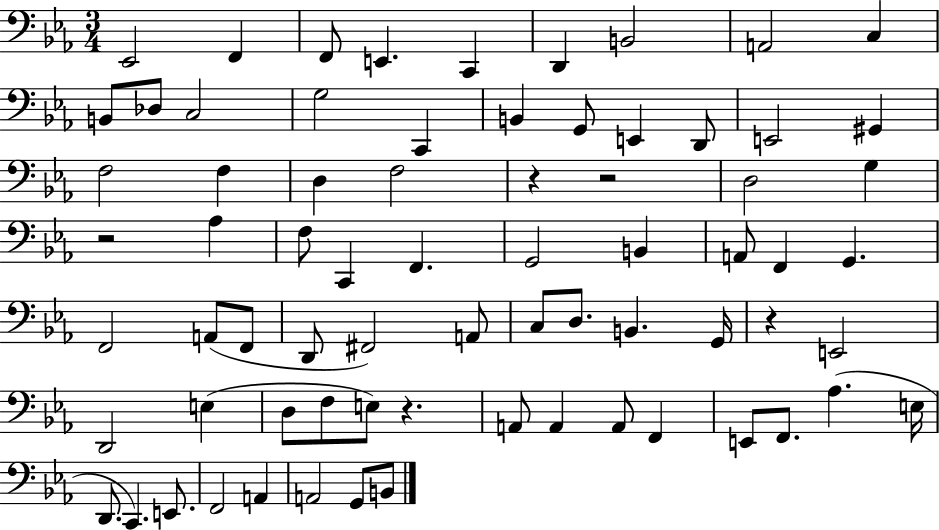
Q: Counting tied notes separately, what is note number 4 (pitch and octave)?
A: E2